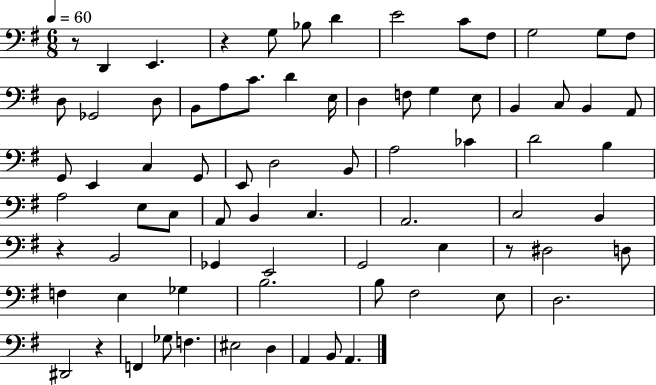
{
  \clef bass
  \numericTimeSignature
  \time 6/8
  \key g \major
  \tempo 4 = 60
  r8 d,4 e,4. | r4 g8 bes8 d'4 | e'2 c'8 fis8 | g2 g8 fis8 | \break d8 ges,2 d8 | b,8 a8 c'8. d'4 e16 | d4 f8 g4 e8 | b,4 c8 b,4 a,8 | \break g,8 e,4 c4 g,8 | e,8 d2 b,8 | a2 ces'4 | d'2 b4 | \break a2 e8 c8 | a,8 b,4 c4. | a,2. | c2 b,4 | \break r4 b,2 | ges,4 e,2 | g,2 e4 | r8 dis2 d8 | \break f4 e4 ges4 | b2. | b8 fis2 e8 | d2. | \break dis,2 r4 | f,4 ges8 f4. | eis2 d4 | a,4 b,8 a,4. | \break \bar "|."
}